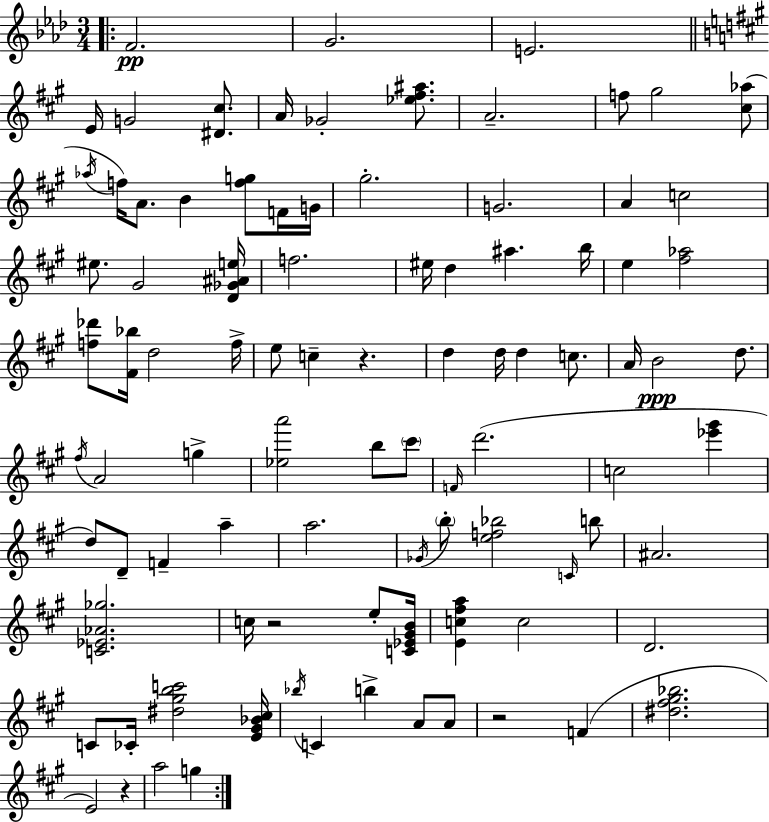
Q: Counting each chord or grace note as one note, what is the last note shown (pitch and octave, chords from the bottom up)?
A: G5